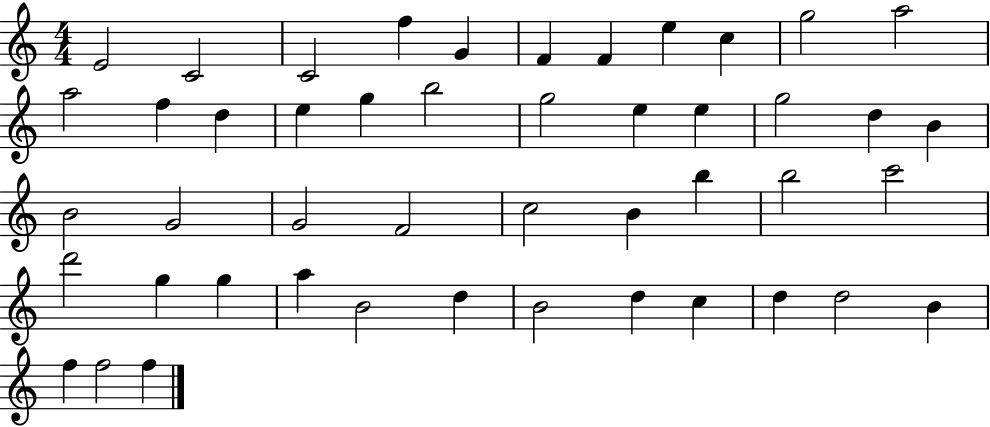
E4/h C4/h C4/h F5/q G4/q F4/q F4/q E5/q C5/q G5/h A5/h A5/h F5/q D5/q E5/q G5/q B5/h G5/h E5/q E5/q G5/h D5/q B4/q B4/h G4/h G4/h F4/h C5/h B4/q B5/q B5/h C6/h D6/h G5/q G5/q A5/q B4/h D5/q B4/h D5/q C5/q D5/q D5/h B4/q F5/q F5/h F5/q